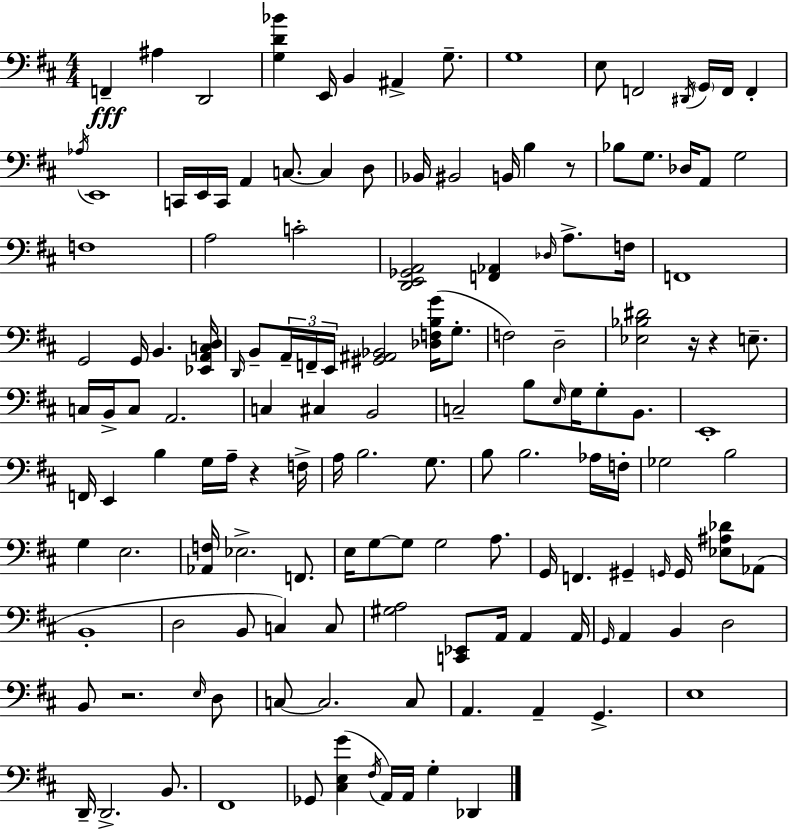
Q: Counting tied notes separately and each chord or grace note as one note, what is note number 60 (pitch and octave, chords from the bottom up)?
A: B2